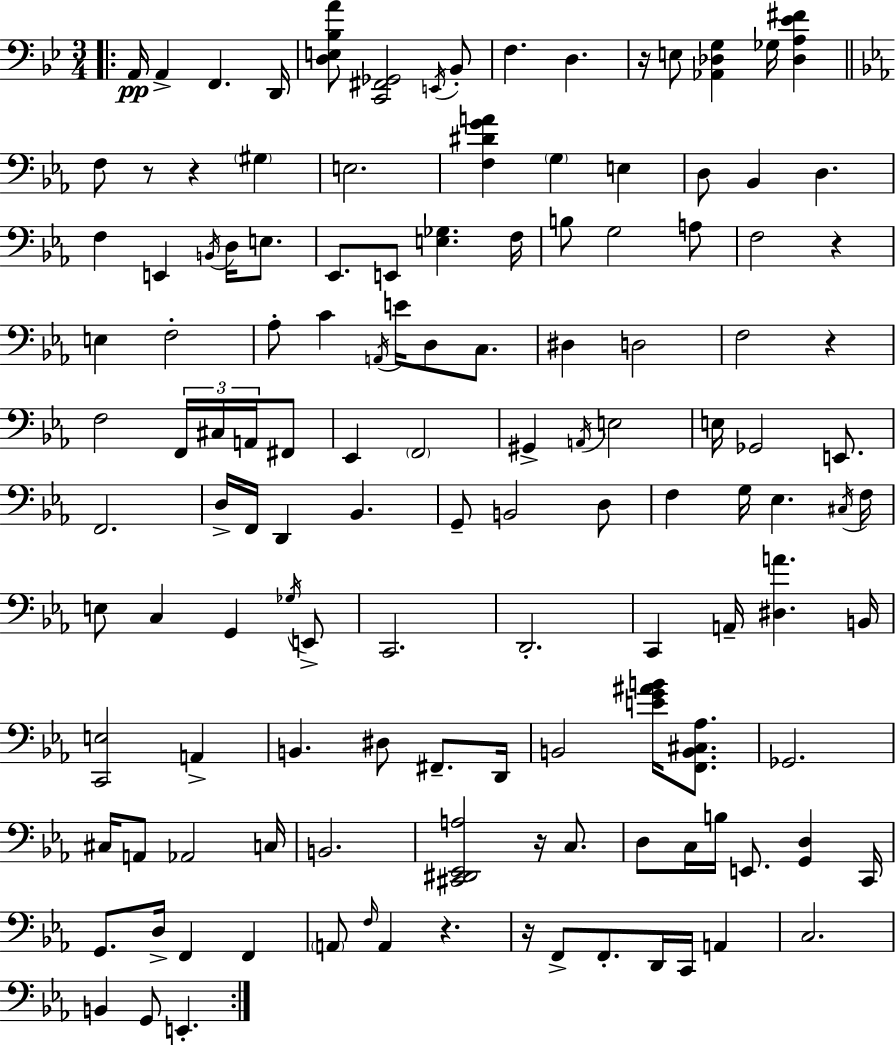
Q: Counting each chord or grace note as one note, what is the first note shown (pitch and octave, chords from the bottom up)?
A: A2